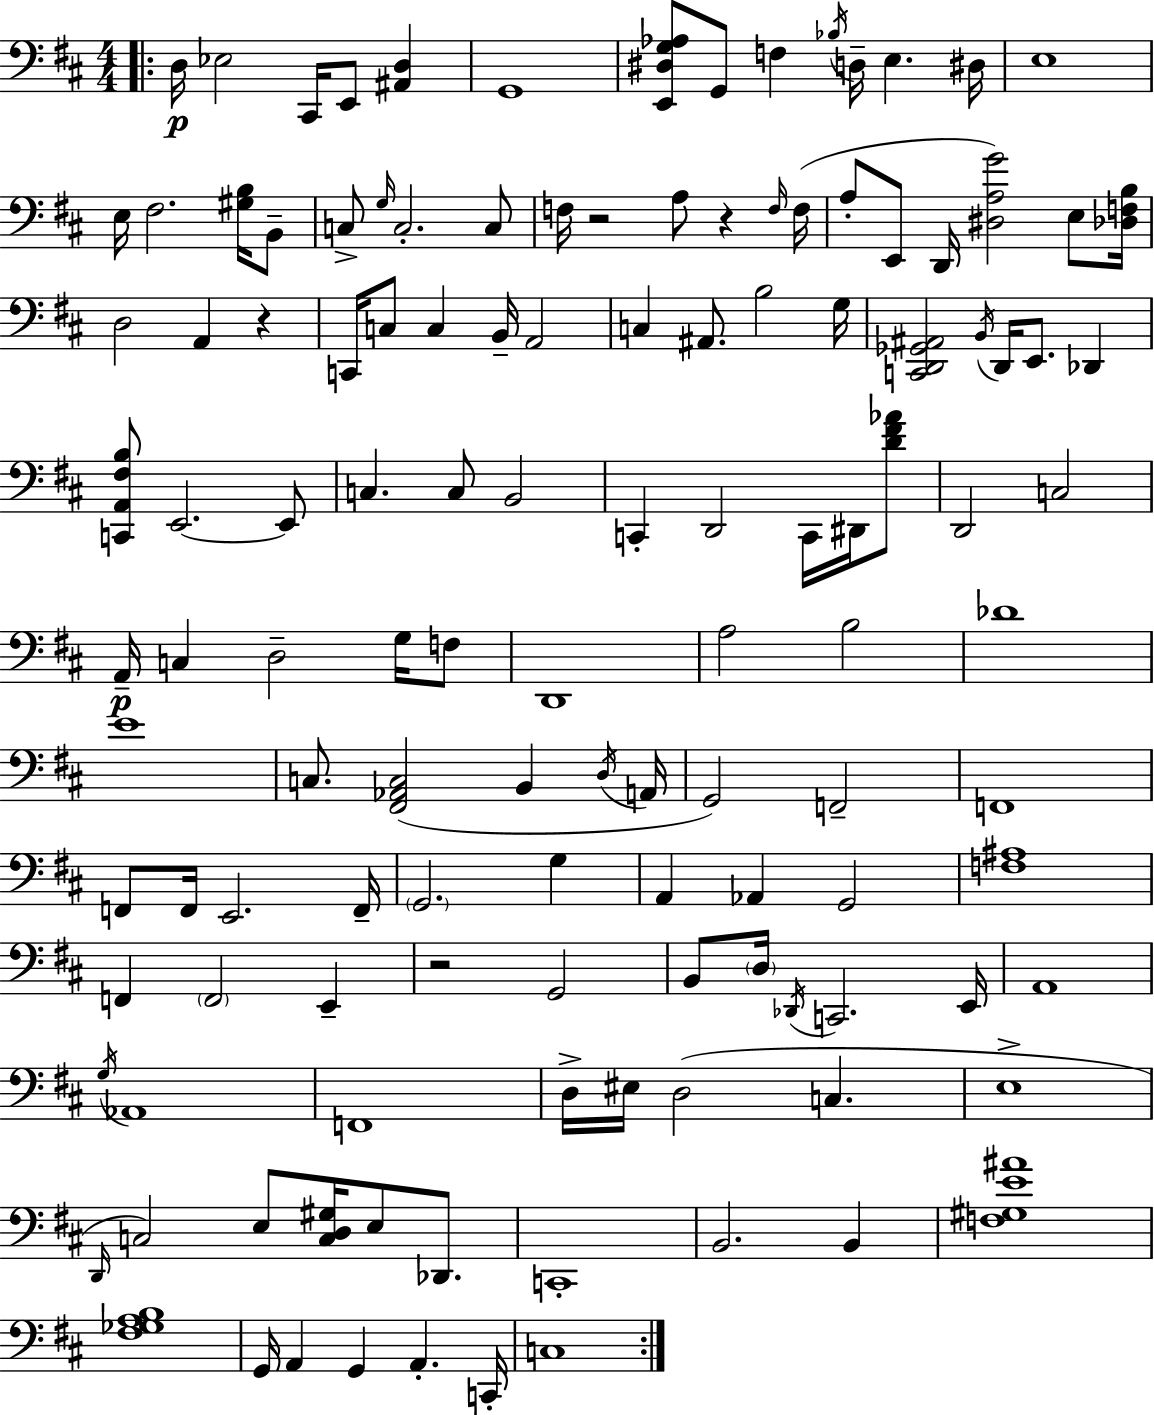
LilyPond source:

{
  \clef bass
  \numericTimeSignature
  \time 4/4
  \key d \major
  \repeat volta 2 { \bar ".|:" d16\p ees2 cis,16 e,8 <ais, d>4 | g,1 | <e, dis g aes>8 g,8 f4 \acciaccatura { bes16 } d16-- e4. dis16 | e1 | \break e16 fis2. <gis b>16 b,8-- | c8-> \grace { g16 } c2.-. c8 | f16 r2 a8 r4 \grace { f16 }( f16 | a8-. e,8 d,16 <dis a g'>2) e8 <des f b>16 | \break d2 a,4 r4 | c,16 c8 c4 b,16-- a,2 | c4 ais,8. b2 g16 | <c, d, ges, ais,>2 \acciaccatura { b,16 } d,16 e,8. des,4 | \break <c, a, fis b>8 e,2.~ e,8 | c4. c8 b,2 | c,4-. d,2 c,16 dis,16 <d' fis' aes'>8 | d,2 c2 | \break a,16--\p c4 d2-- g16 f8 | d,1 | a2 b2 | des'1 | \break e'1 | c8. <fis, aes, c>2( b,4 \acciaccatura { d16 } a,16 | g,2) f,2-- | f,1 | \break f,8 f,16 e,2. f,16-- | \parenthesize g,2. g4 | a,4 aes,4 g,2 | <f ais>1 | \break f,4 \parenthesize f,2 e,4-- | r2 g,2 | b,8 \parenthesize d16 \acciaccatura { des,16 } c,2. e,16 | a,1 | \break \acciaccatura { g16 } aes,1 | f,1 | d16-> eis16 d2( c4. | e1-> | \break \grace { d,16 } c2) e8 <c d gis>16 e8 des,8. | c,1-. | b,2. b,4 | <f gis e' ais'>1 | \break <fis ges a b>1 | g,16 a,4 g,4 a,4.-. c,16-. | c1 | }
}